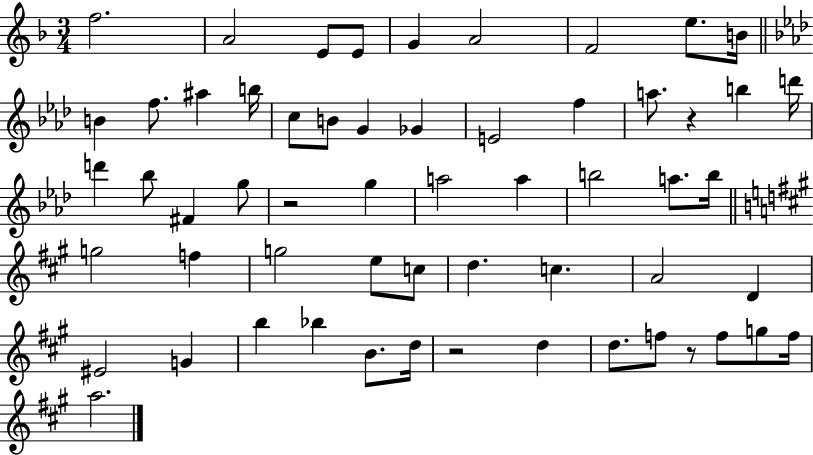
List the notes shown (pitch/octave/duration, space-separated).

F5/h. A4/h E4/e E4/e G4/q A4/h F4/h E5/e. B4/s B4/q F5/e. A#5/q B5/s C5/e B4/e G4/q Gb4/q E4/h F5/q A5/e. R/q B5/q D6/s D6/q Bb5/e F#4/q G5/e R/h G5/q A5/h A5/q B5/h A5/e. B5/s G5/h F5/q G5/h E5/e C5/e D5/q. C5/q. A4/h D4/q E#4/h G4/q B5/q Bb5/q B4/e. D5/s R/h D5/q D5/e. F5/e R/e F5/e G5/e F5/s A5/h.